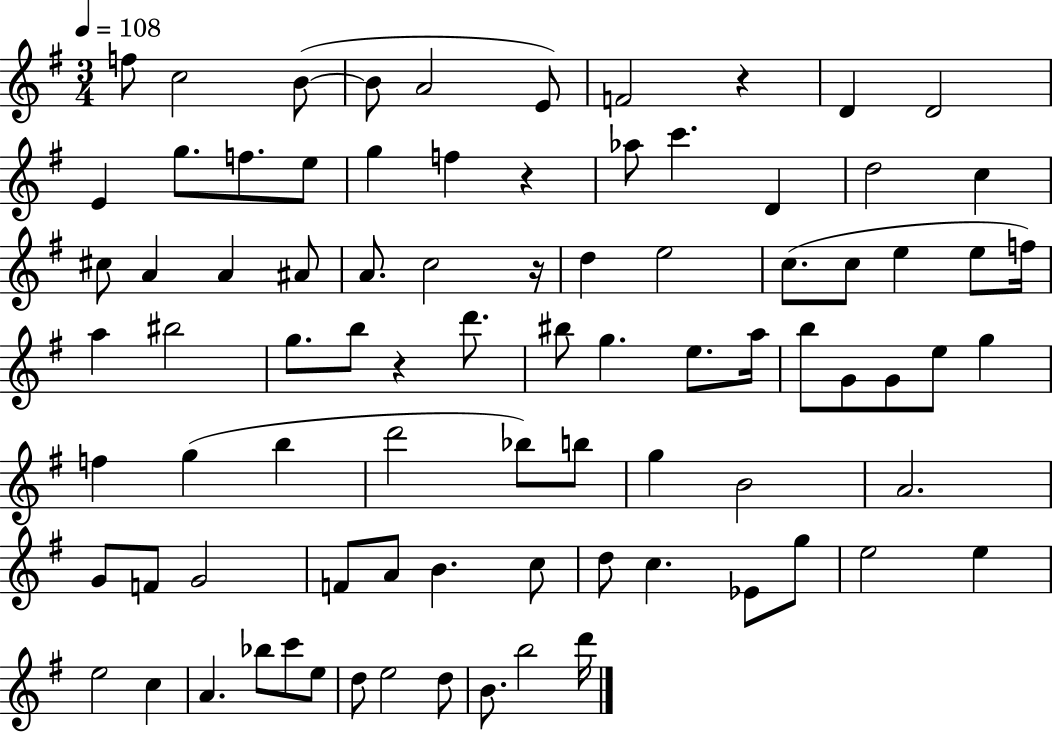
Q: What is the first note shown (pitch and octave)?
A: F5